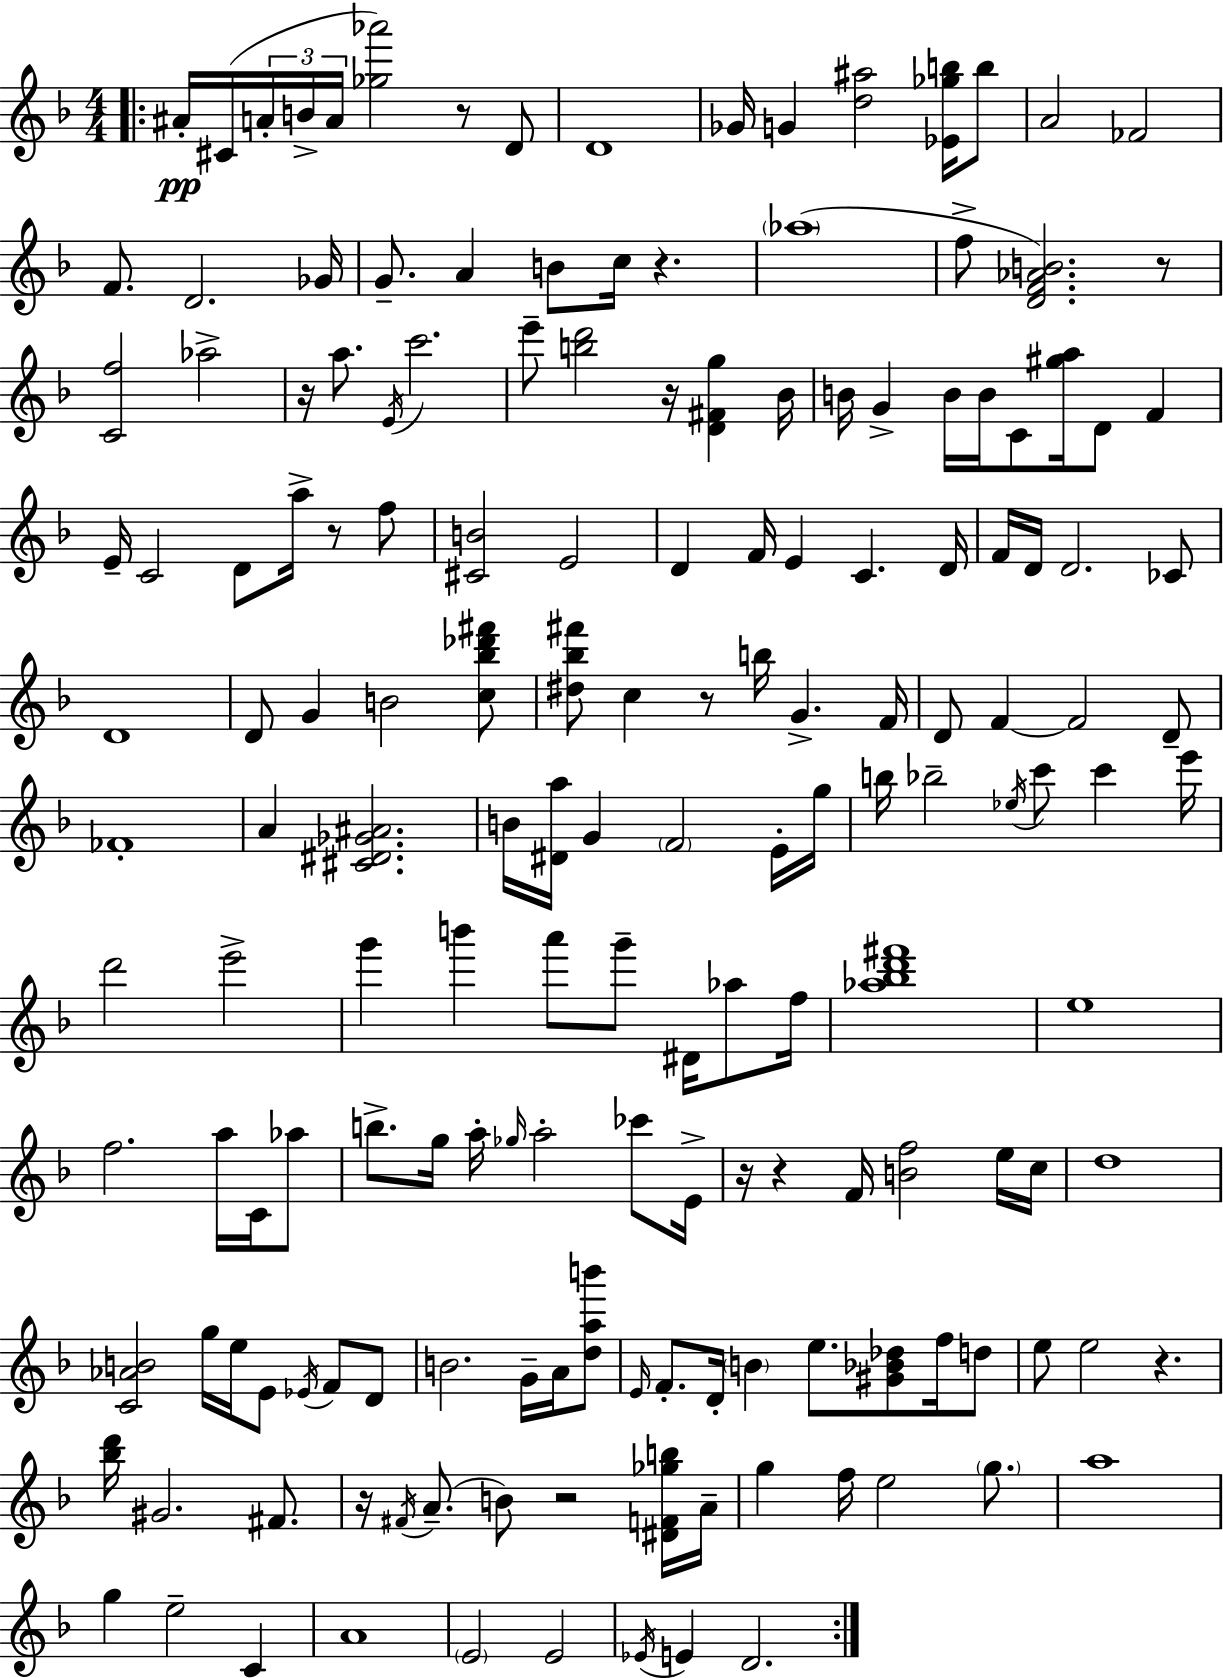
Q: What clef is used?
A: treble